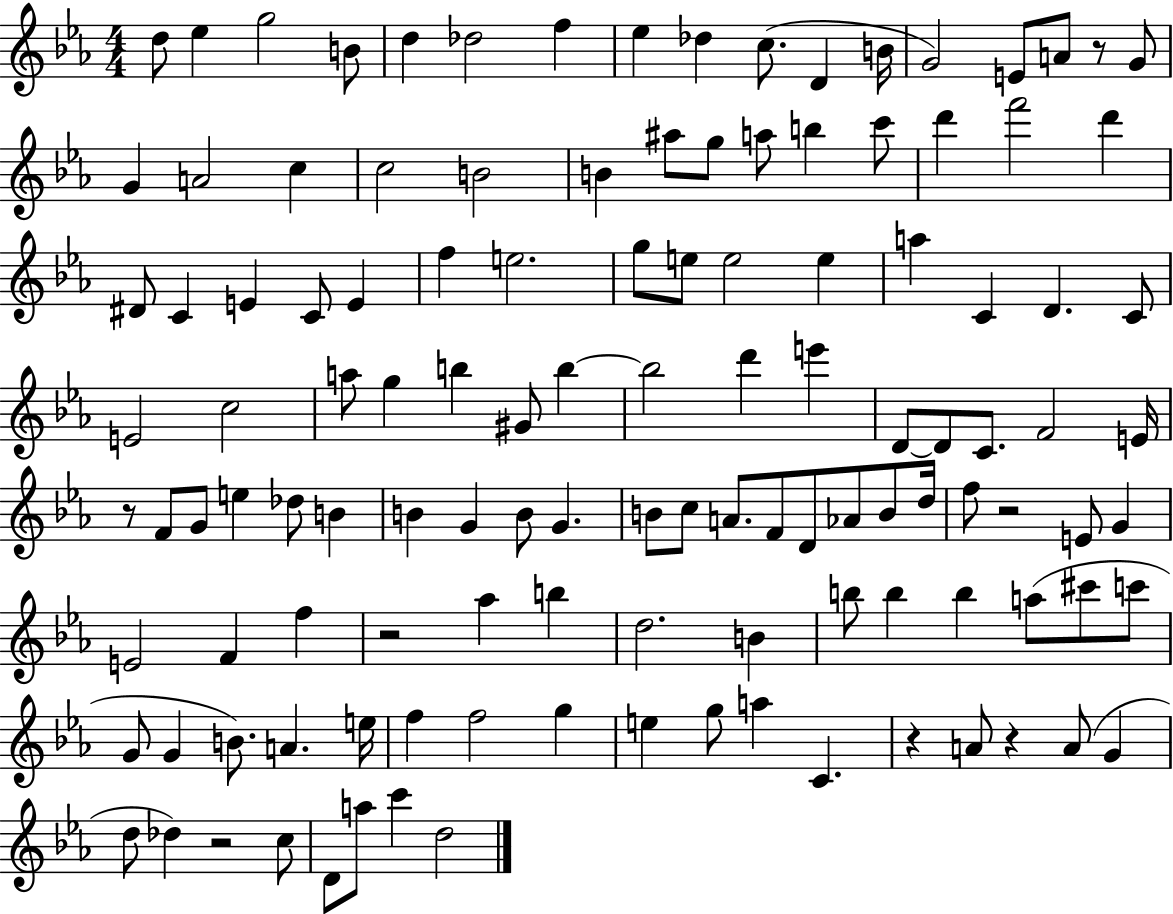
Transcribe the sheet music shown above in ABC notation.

X:1
T:
M:4/4
L:1/8
K:Eb
d e2 g4 =B | d2 _d4 f2 | e2 _d2 (c3/2 =D2 =B/2 | G4) =E =A z G |
G2 =A4 c2 | c4 =B4 | =B2 ^a g =a =b2 c' | d'2 f'4 d'2 |
^D C2 =E2 C =E2 | f2 =e6 | g =e =e4 =e2 | =a2 C2 D3 C |
=E4 c4 | =a g2 =b2 ^G =b2- | =b4 d'2 =e'2 | D- D C3/2 F4 =E/2 |
z F G =e2 _d =B2 | =B2 G2 =B G3 | =B c =A3/2 F D _A =B d/2 | f z4 =E G2 |
=E4 F2 f2 | z4 a2 =b2 | d6 =B2 | =b =b2 =b2 (=a ^c' =c' |
G G2 =B3/2) =A3 =e/2 | f2 f4 g2 | =e2 g =a2 C3 | z2 =A z2 (=A G2 |
d _d2) z4 c | D =a c'2 d4 |]